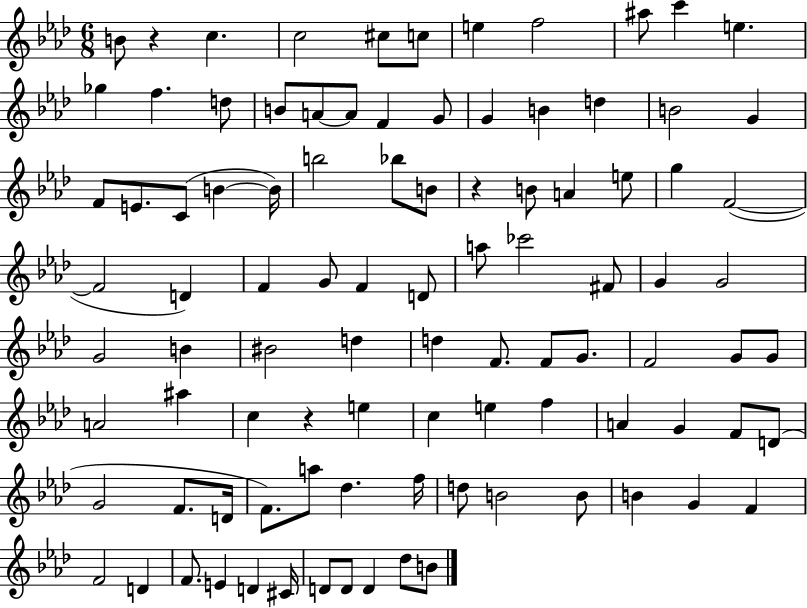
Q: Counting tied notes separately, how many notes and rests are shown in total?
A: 96